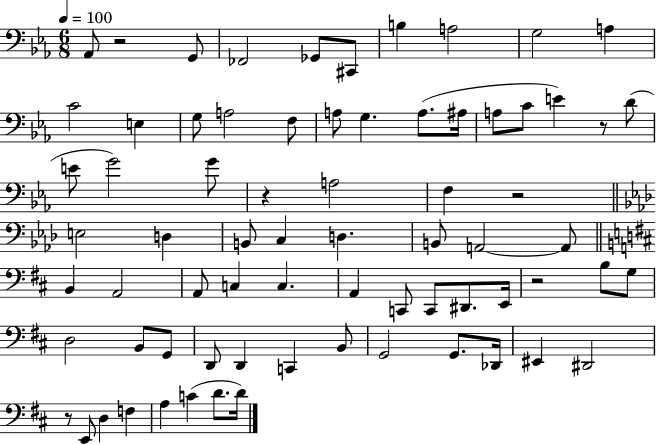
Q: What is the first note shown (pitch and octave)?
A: Ab2